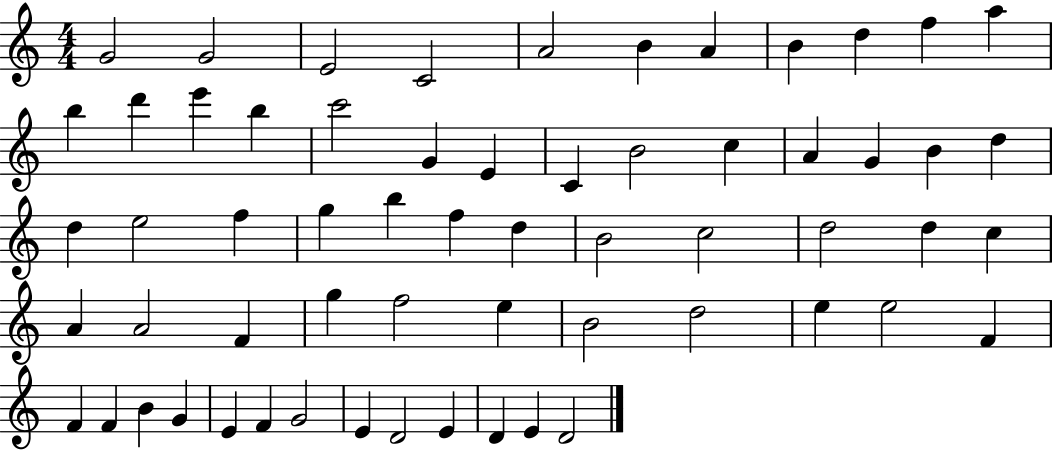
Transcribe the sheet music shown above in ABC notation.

X:1
T:
M:4/4
L:1/8
K:C
G4 G4 | E4 C4 | A4 B2 A2 | B2 d2 f2 a2 |
b2 d'2 e'2 b2 | c'4 G2 E2 | C2 B4 c2 | A2 G2 B2 d2 |
d2 e4 f2 | g2 b2 f2 d2 | B4 c4 | d4 d2 c2 |
A2 A4 F2 | g2 f4 e2 | B4 d4 | e2 e4 F2 |
F2 F2 B2 G2 | E2 F2 G4 | E2 D4 E2 | D2 E2 D4 |]